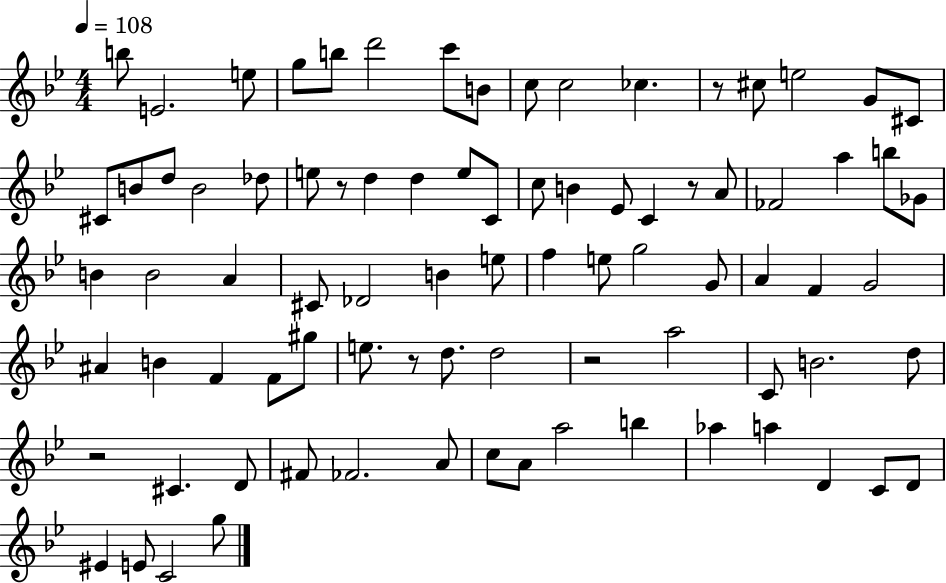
{
  \clef treble
  \numericTimeSignature
  \time 4/4
  \key bes \major
  \tempo 4 = 108
  b''8 e'2. e''8 | g''8 b''8 d'''2 c'''8 b'8 | c''8 c''2 ces''4. | r8 cis''8 e''2 g'8 cis'8 | \break cis'8 b'8 d''8 b'2 des''8 | e''8 r8 d''4 d''4 e''8 c'8 | c''8 b'4 ees'8 c'4 r8 a'8 | fes'2 a''4 b''8 ges'8 | \break b'4 b'2 a'4 | cis'8 des'2 b'4 e''8 | f''4 e''8 g''2 g'8 | a'4 f'4 g'2 | \break ais'4 b'4 f'4 f'8 gis''8 | e''8. r8 d''8. d''2 | r2 a''2 | c'8 b'2. d''8 | \break r2 cis'4. d'8 | fis'8 fes'2. a'8 | c''8 a'8 a''2 b''4 | aes''4 a''4 d'4 c'8 d'8 | \break eis'4 e'8 c'2 g''8 | \bar "|."
}